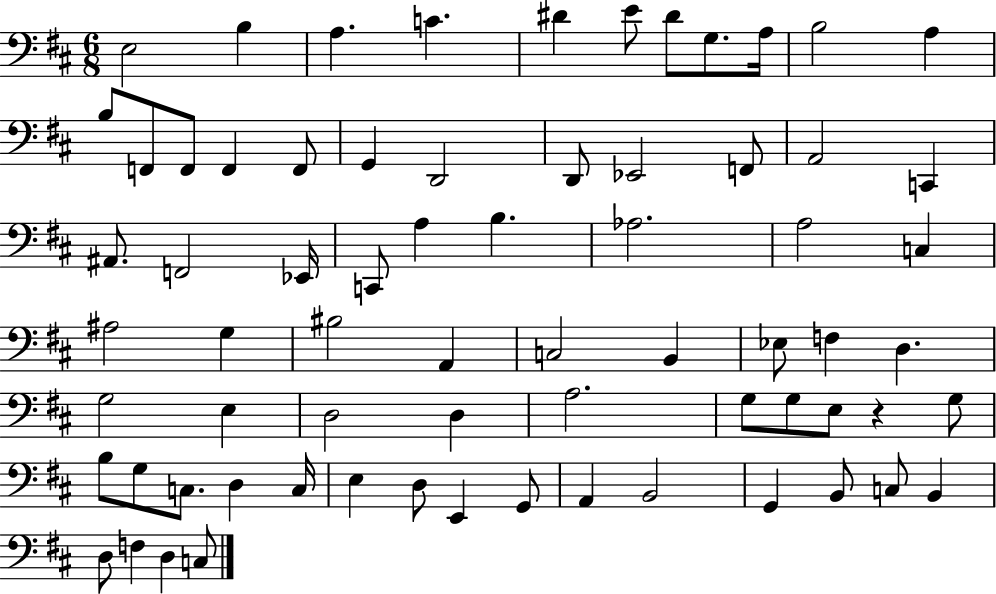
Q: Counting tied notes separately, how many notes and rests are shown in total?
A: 70